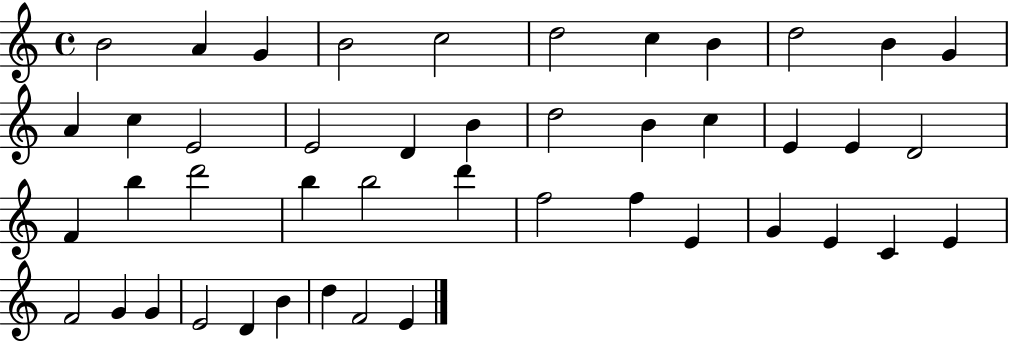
B4/h A4/q G4/q B4/h C5/h D5/h C5/q B4/q D5/h B4/q G4/q A4/q C5/q E4/h E4/h D4/q B4/q D5/h B4/q C5/q E4/q E4/q D4/h F4/q B5/q D6/h B5/q B5/h D6/q F5/h F5/q E4/q G4/q E4/q C4/q E4/q F4/h G4/q G4/q E4/h D4/q B4/q D5/q F4/h E4/q